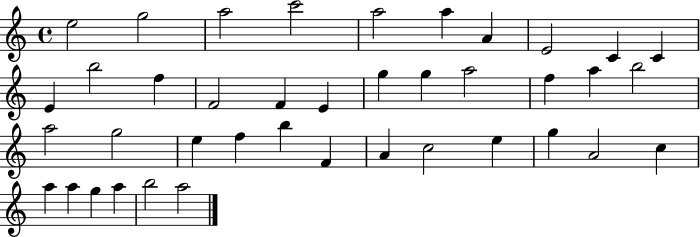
E5/h G5/h A5/h C6/h A5/h A5/q A4/q E4/h C4/q C4/q E4/q B5/h F5/q F4/h F4/q E4/q G5/q G5/q A5/h F5/q A5/q B5/h A5/h G5/h E5/q F5/q B5/q F4/q A4/q C5/h E5/q G5/q A4/h C5/q A5/q A5/q G5/q A5/q B5/h A5/h